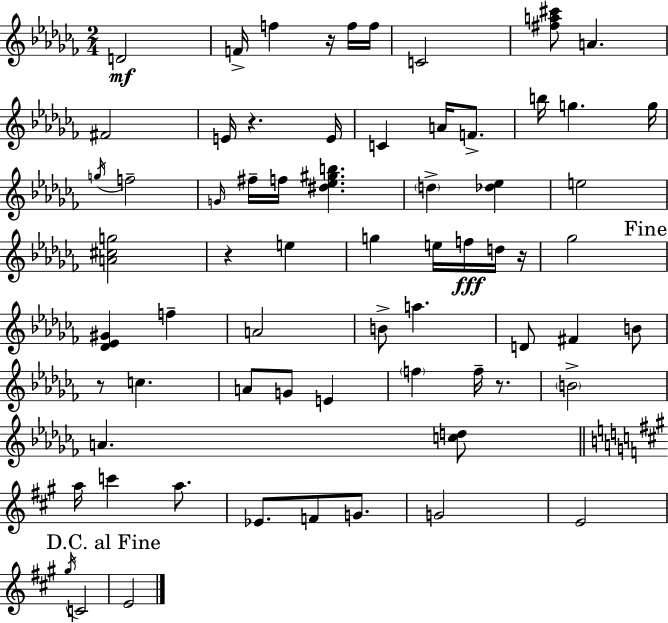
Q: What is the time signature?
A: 2/4